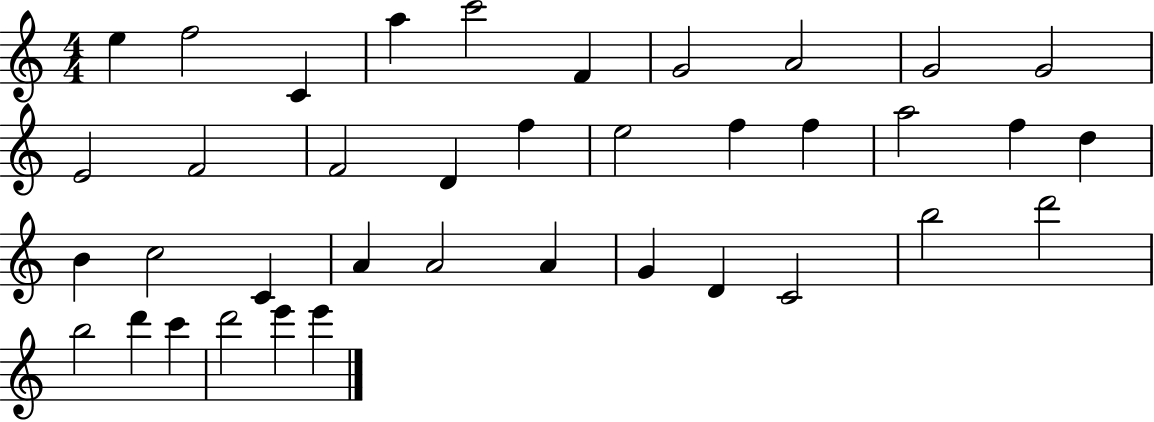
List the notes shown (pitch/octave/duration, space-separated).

E5/q F5/h C4/q A5/q C6/h F4/q G4/h A4/h G4/h G4/h E4/h F4/h F4/h D4/q F5/q E5/h F5/q F5/q A5/h F5/q D5/q B4/q C5/h C4/q A4/q A4/h A4/q G4/q D4/q C4/h B5/h D6/h B5/h D6/q C6/q D6/h E6/q E6/q